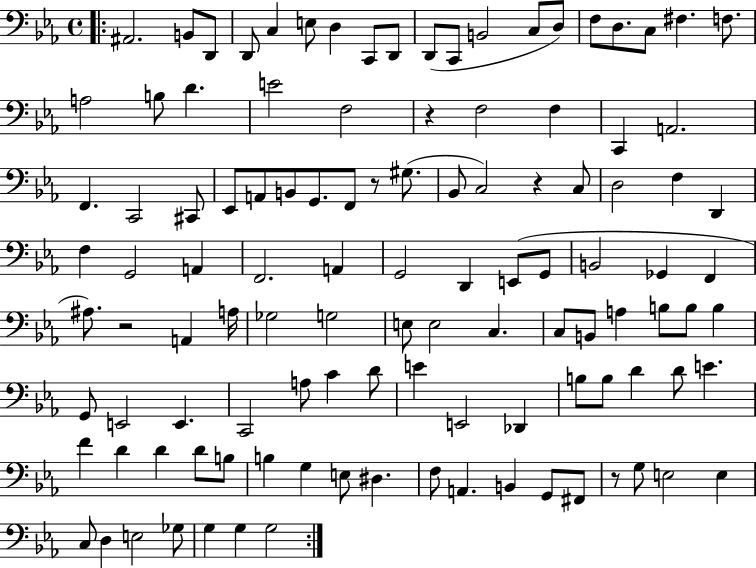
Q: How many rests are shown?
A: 5